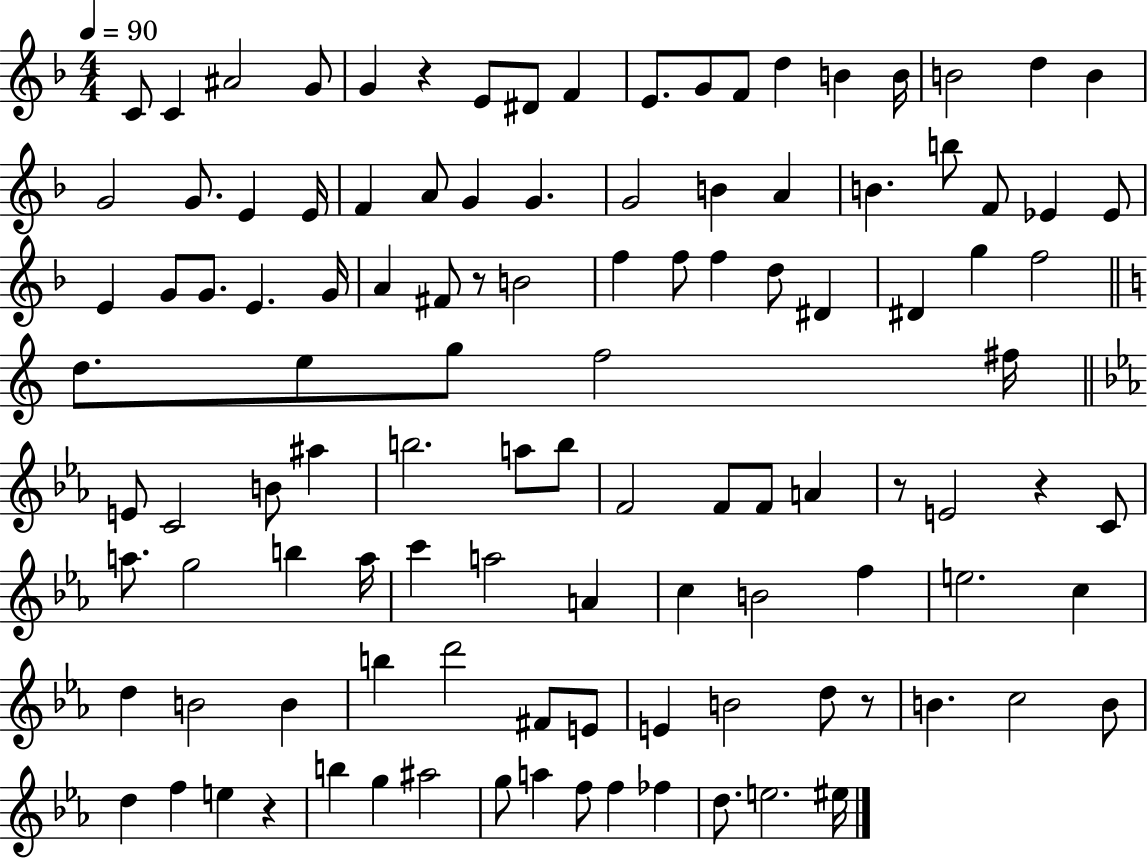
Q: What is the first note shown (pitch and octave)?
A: C4